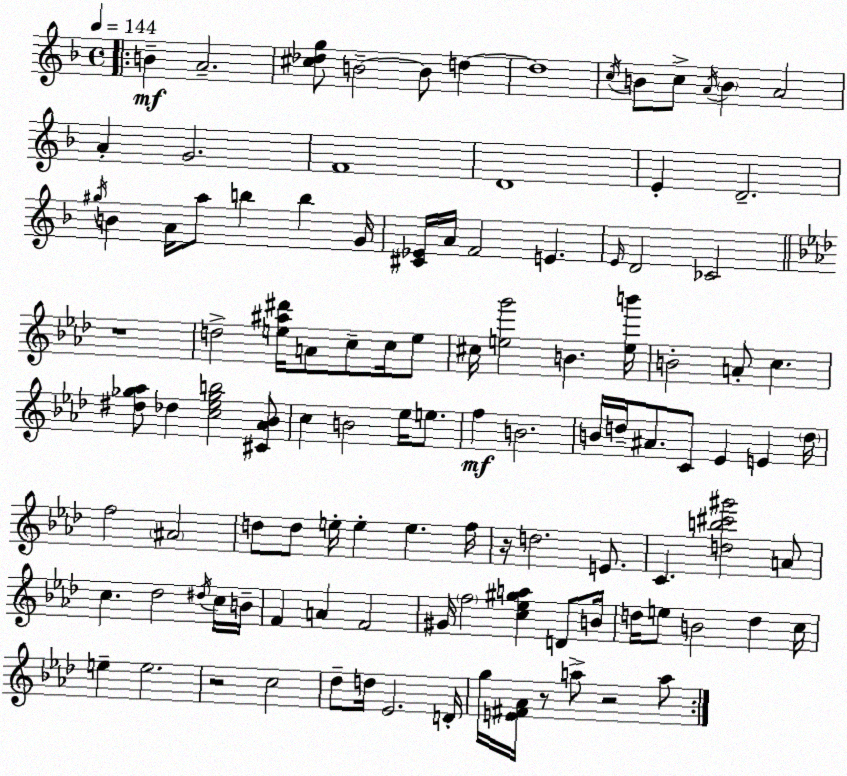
X:1
T:
M:C
L:1/8
Q:1/4=144
K:F
|: !mf!!tenuto!=B2 !tenuto!A6 | [^c_dg] !tenuto!=B4- =B =d2- | d8 | {/c/2} =B !accent!c {/A/2} =B2 A4 |
.A2 G6 | F8 | D8 | .E2 !tenuto!D6 |
{/^g/2} =B2 A/2 a =b2 =b2 =G/2 | [^C_E]/2 A/2 F4 =E3 | {E/2} D4 _C4 ||
K:Ab
z8 | !accent!=d4 [=e^a^d']/2 =A !tenuto!c c/2 =e | ^c/2 [=eg']4 =B3 [=e=b']/2 | .=B4 .=A c3 |
[^d_ga] _d2 [ce_g=b]4 [^CA_B] | c2 =B4 e/2 =e3/2 | !mf!f2 =B6 | =B/2 !tenuto!=d/2 ^A3/2 C E2 =E2 =d/2 |
f4 ^A4 | =d =d .=e/2 .=e2 =e3 f/2 | z/2 =d6 =E3/2 | C3 [=d=b^c'^g']4 =A |
c3 d4 {/^d/2} c/2 !tenuto!=B/2 | F2 =A2 F4 | ^G/2 f4 [ce^g=a]2 =D =B/2 | =d/2 =e =B4 =d2 c/2 |
!tenuto!=e2 =e6 | z4 c4 | !tenuto!d =d/2 E6 .=D/2 | g/2 [=E^FA]/2 z !accent!=a z4 =a :|